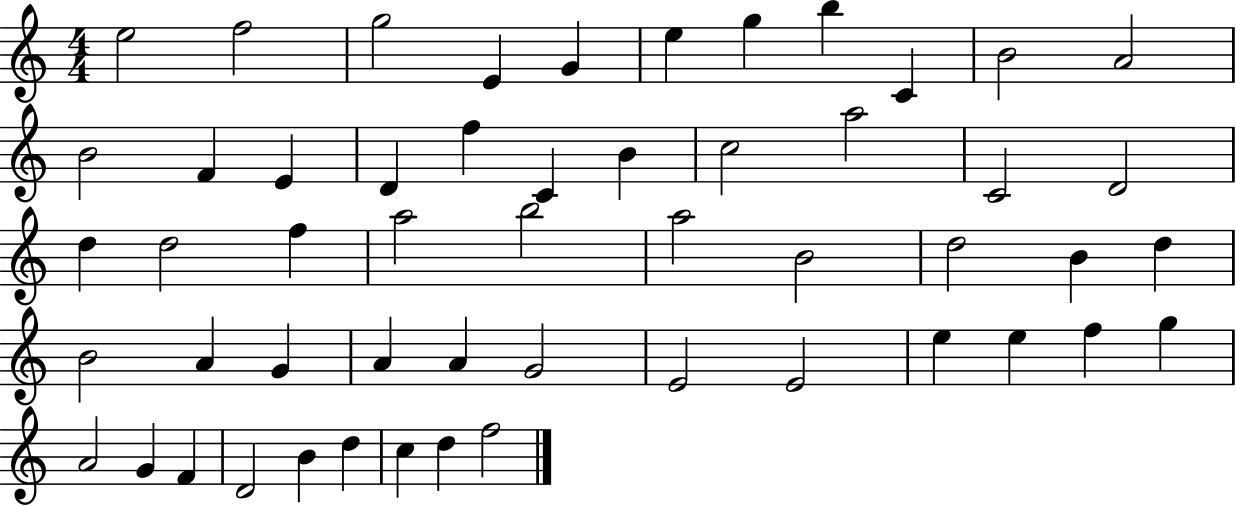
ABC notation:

X:1
T:
M:4/4
L:1/8
K:C
e4 f4 | g4 E2 G2 | e2 g2 b2 C2 | B4 A4 |
B4 F2 E2 | D2 f2 C2 B2 | c4 a4 | C4 D4 |
d2 d4 f2 | a4 b4 | a4 B4 | d4 B2 d2 |
B4 A2 G2 | A2 A2 G4 | E4 E4 | e2 e2 f2 g2 |
A4 G2 F2 | D4 B2 d2 | c2 d2 f4 |]